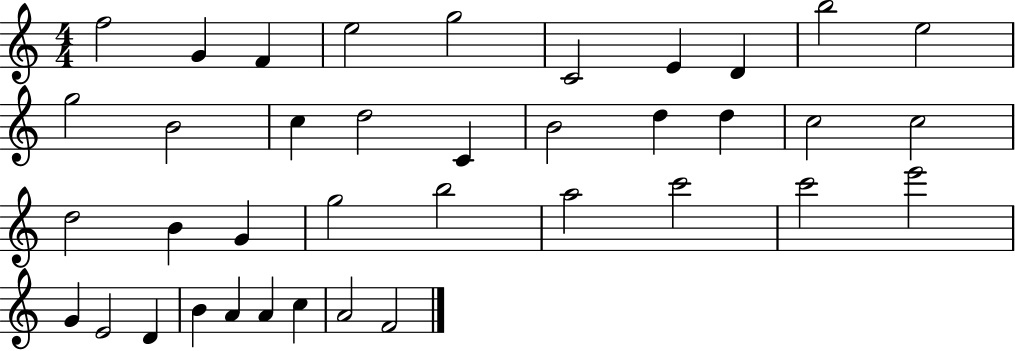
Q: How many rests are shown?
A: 0